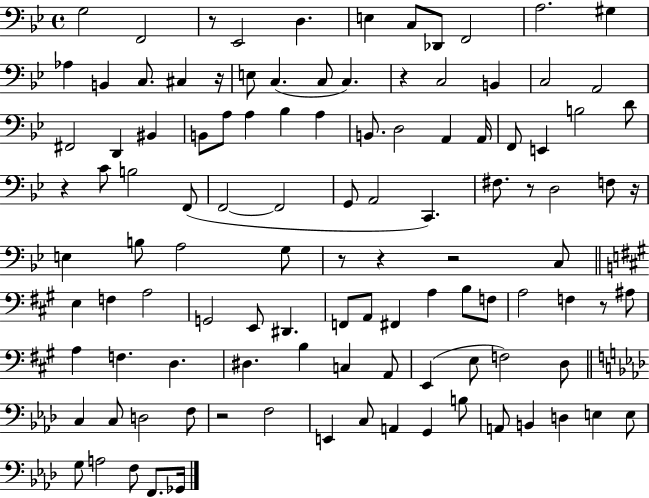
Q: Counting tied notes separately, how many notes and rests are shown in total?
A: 111